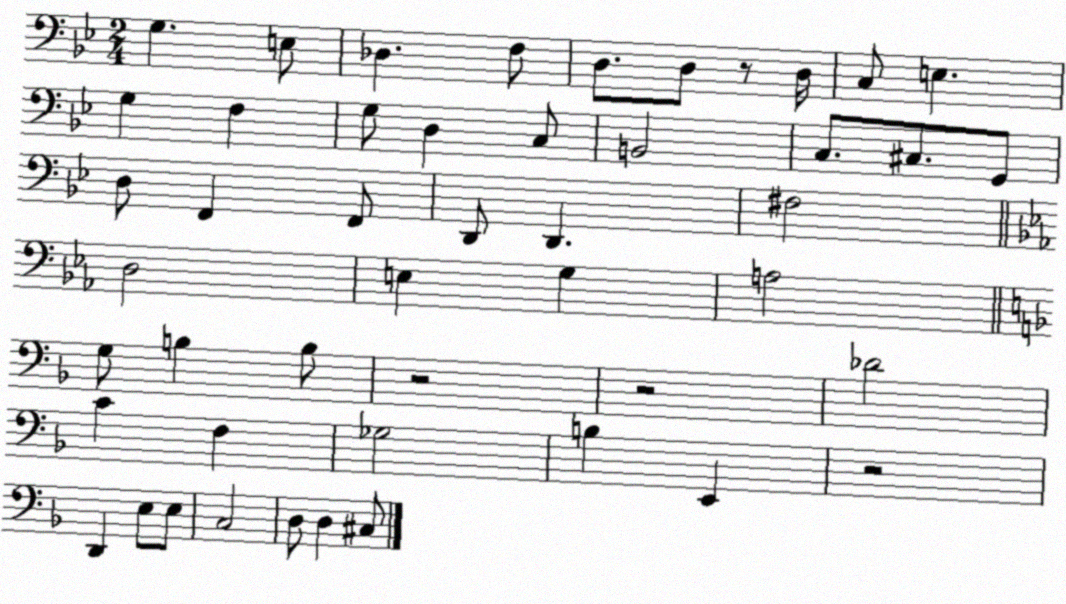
X:1
T:
M:2/4
L:1/8
K:Bb clef=bass
G,3 =E, | _D,3 F, | D,3/2 D, z D,/2 | C, =E,3 |
G,2 F,2 | G, D,2 C, | =B,,4 | C,3/2 ^C,3/2 G,, |
D, F,,2 F,, | D,, D,,3 | ^F,4 ||
K:Eb clef=bass
D,4 | =E,2 G,2 | =A,4 ||
K:Dm clef=bass
G, =B,2 =B, | z4 | z4 | _D4 |
C2 F,2 | _G,4 | =B,2 E,,2 | z4 |
D,,2 E, E, | C,4 | D, D,2 ^C, |]